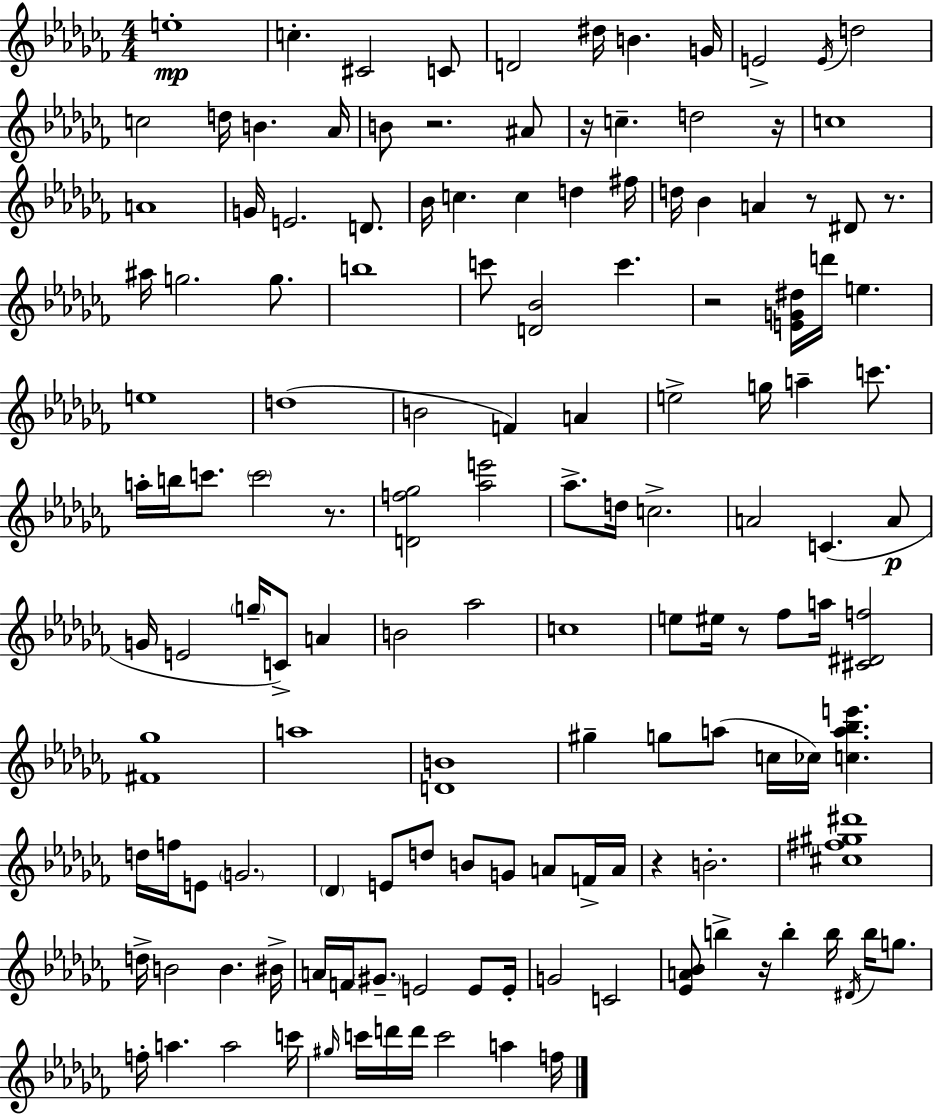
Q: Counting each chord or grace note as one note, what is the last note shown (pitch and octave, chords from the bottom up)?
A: F5